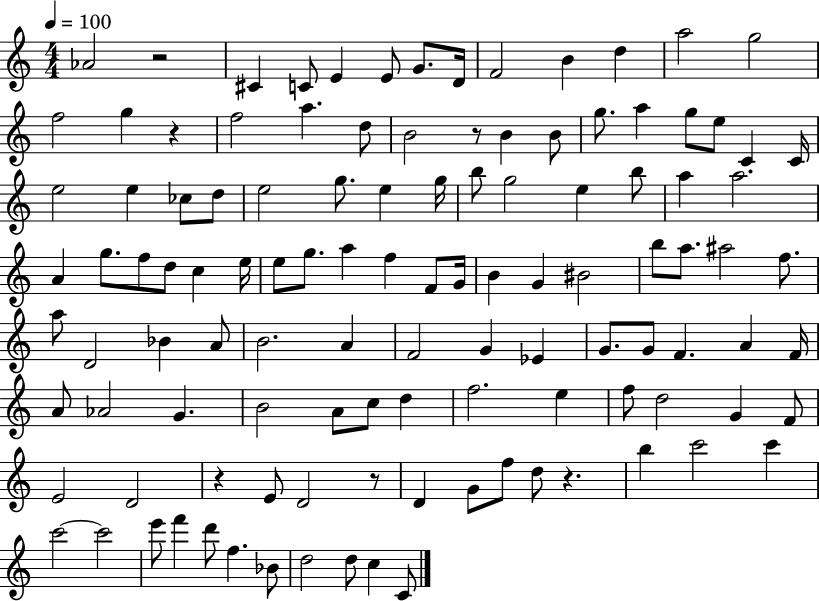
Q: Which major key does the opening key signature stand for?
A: C major